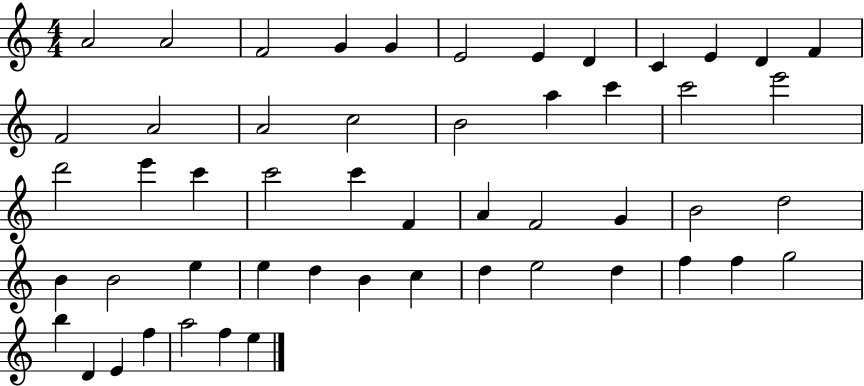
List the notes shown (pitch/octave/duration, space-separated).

A4/h A4/h F4/h G4/q G4/q E4/h E4/q D4/q C4/q E4/q D4/q F4/q F4/h A4/h A4/h C5/h B4/h A5/q C6/q C6/h E6/h D6/h E6/q C6/q C6/h C6/q F4/q A4/q F4/h G4/q B4/h D5/h B4/q B4/h E5/q E5/q D5/q B4/q C5/q D5/q E5/h D5/q F5/q F5/q G5/h B5/q D4/q E4/q F5/q A5/h F5/q E5/q